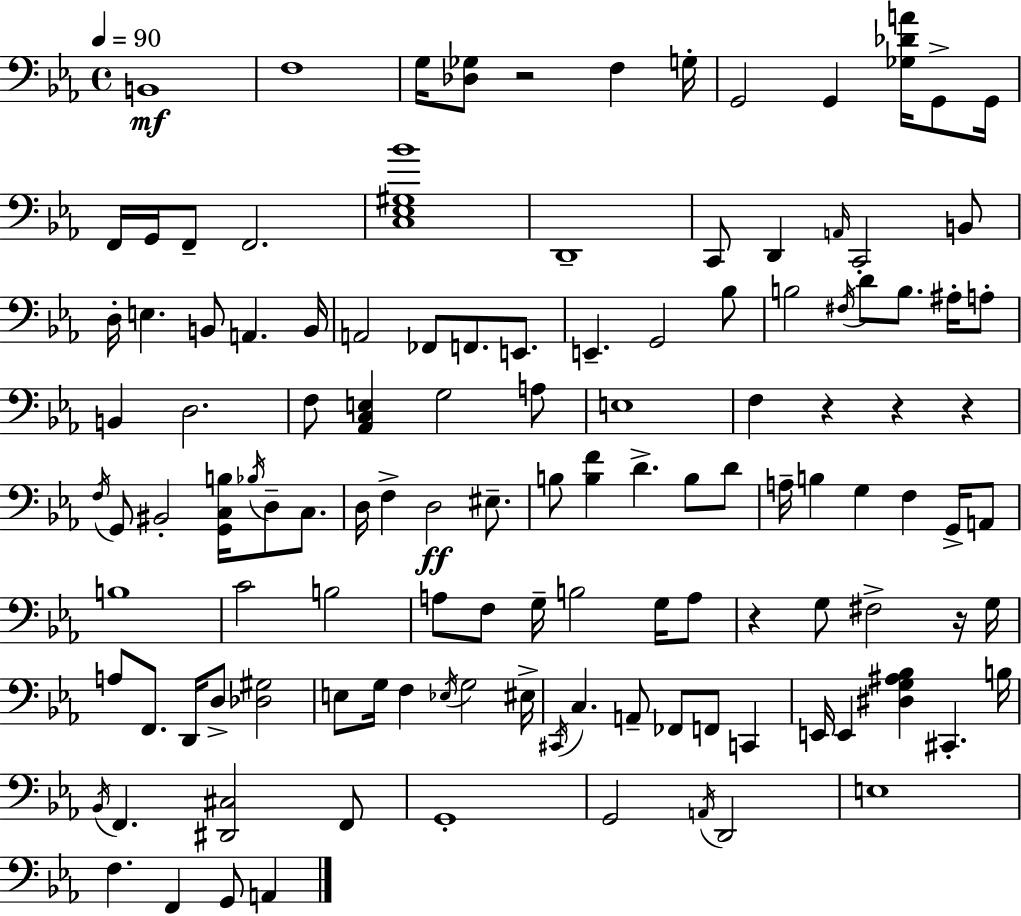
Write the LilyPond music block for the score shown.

{
  \clef bass
  \time 4/4
  \defaultTimeSignature
  \key ees \major
  \tempo 4 = 90
  b,1\mf | f1 | g16 <des ges>8 r2 f4 g16-. | g,2 g,4 <ges des' a'>16 g,8-> g,16 | \break f,16 g,16 f,8-- f,2. | <c ees gis bes'>1 | d,1-- | c,8 d,4 \grace { a,16 } c,2-. b,8 | \break d16-. e4. b,8 a,4. b,16 | a,2 fes,8 f,8. e,8. | e,4.-- g,2 bes8 | b2 \acciaccatura { fis16 } d'8 b8. ais16-. a8-. | \break b,4 d2. | f8 <aes, c e>4 g2 a8 | e1 | f4 r4 r4 r4 | \break \acciaccatura { f16 } g,8 bis,2-. <g, c b>16 \acciaccatura { bes16 } d8-- c8. | d16 f4-> d2\ff eis8.-- | b8 <b f'>4 d'4.-> b8 d'8 | a16-- b4 g4 f4 g,16-> a,8 | \break b1 | c'2 b2 | a8 f8 g16-- b2 g16 a8 | r4 g8 fis2-> r16 g16 | \break a8 f,8. d,16 d8-> <des gis>2 | e8 g16 f4 \acciaccatura { ees16 } g2 eis16-> | \acciaccatura { cis,16 } c4. a,8-- fes,8 f,8 c,4 | e,16 e,4 <dis g ais bes>4 cis,4.-. b16 | \break \acciaccatura { bes,16 } f,4. <dis, cis>2 f,8 | g,1-. | g,2 \acciaccatura { a,16 } d,2 | e1 | \break f4. f,4 g,8 a,4 | \bar "|."
}